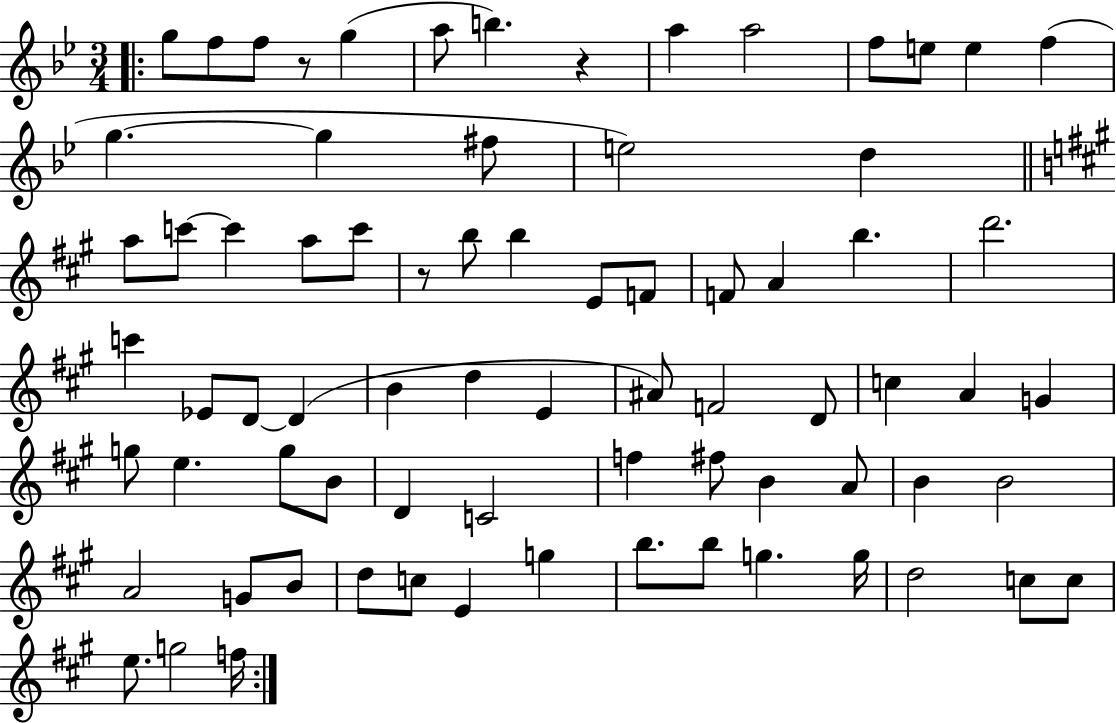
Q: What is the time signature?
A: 3/4